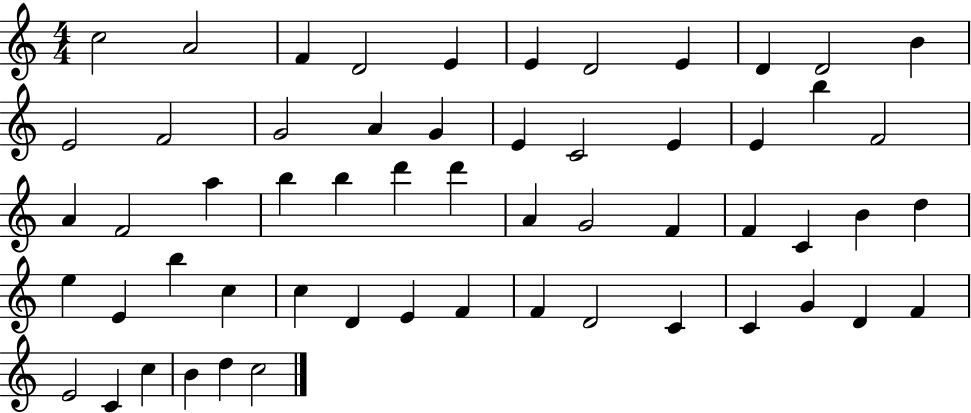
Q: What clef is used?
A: treble